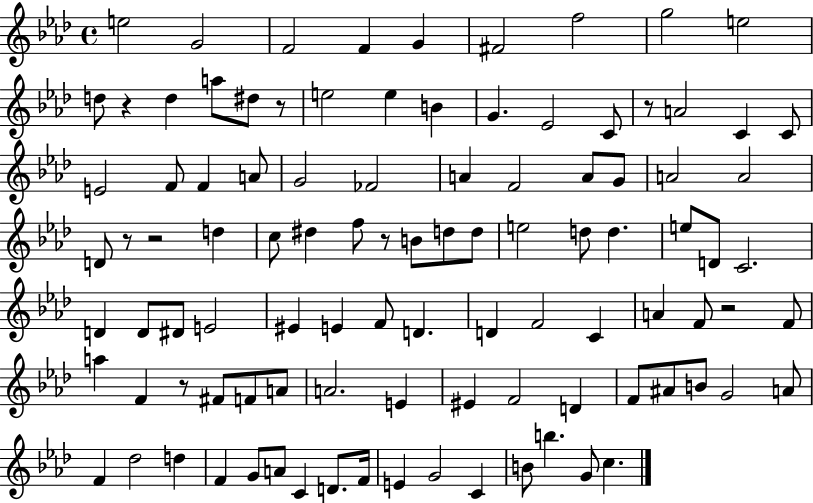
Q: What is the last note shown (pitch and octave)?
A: C5